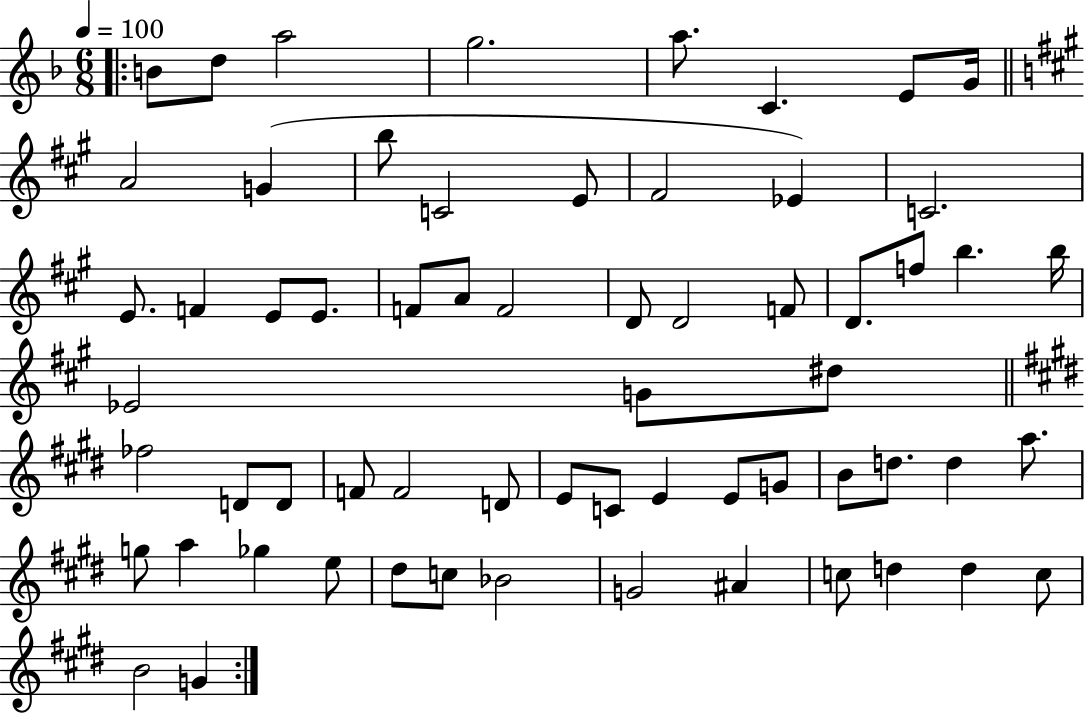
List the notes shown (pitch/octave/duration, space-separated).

B4/e D5/e A5/h G5/h. A5/e. C4/q. E4/e G4/s A4/h G4/q B5/e C4/h E4/e F#4/h Eb4/q C4/h. E4/e. F4/q E4/e E4/e. F4/e A4/e F4/h D4/e D4/h F4/e D4/e. F5/e B5/q. B5/s Eb4/h G4/e D#5/e Fb5/h D4/e D4/e F4/e F4/h D4/e E4/e C4/e E4/q E4/e G4/e B4/e D5/e. D5/q A5/e. G5/e A5/q Gb5/q E5/e D#5/e C5/e Bb4/h G4/h A#4/q C5/e D5/q D5/q C5/e B4/h G4/q